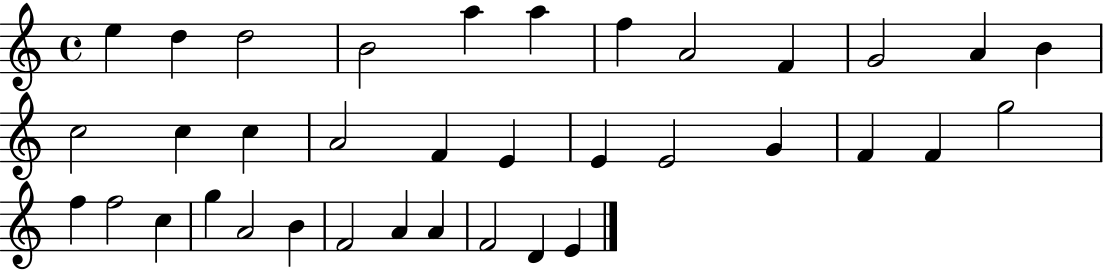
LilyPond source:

{
  \clef treble
  \time 4/4
  \defaultTimeSignature
  \key c \major
  e''4 d''4 d''2 | b'2 a''4 a''4 | f''4 a'2 f'4 | g'2 a'4 b'4 | \break c''2 c''4 c''4 | a'2 f'4 e'4 | e'4 e'2 g'4 | f'4 f'4 g''2 | \break f''4 f''2 c''4 | g''4 a'2 b'4 | f'2 a'4 a'4 | f'2 d'4 e'4 | \break \bar "|."
}